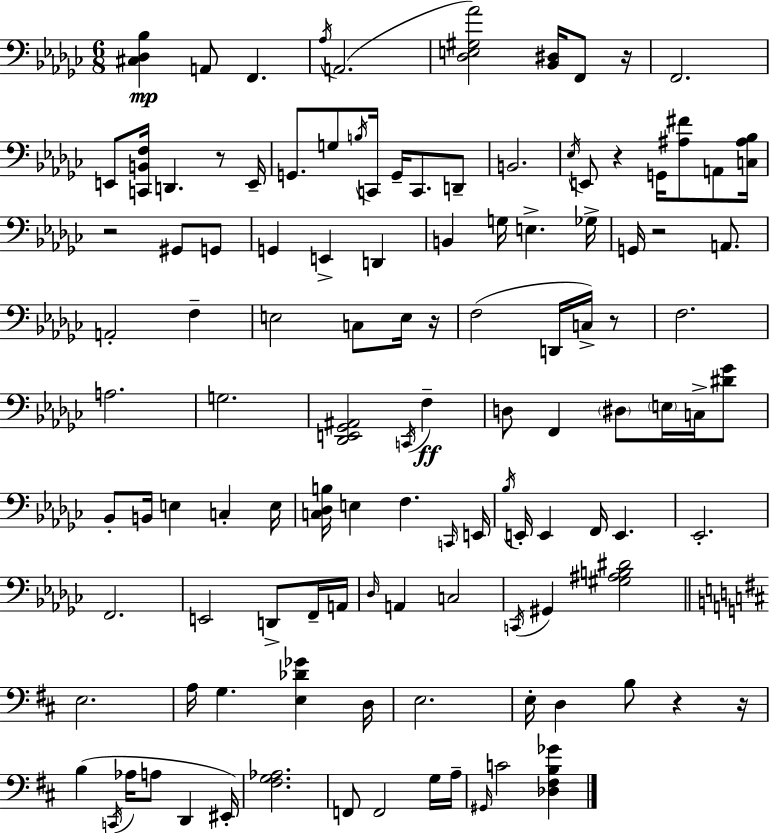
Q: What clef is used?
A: bass